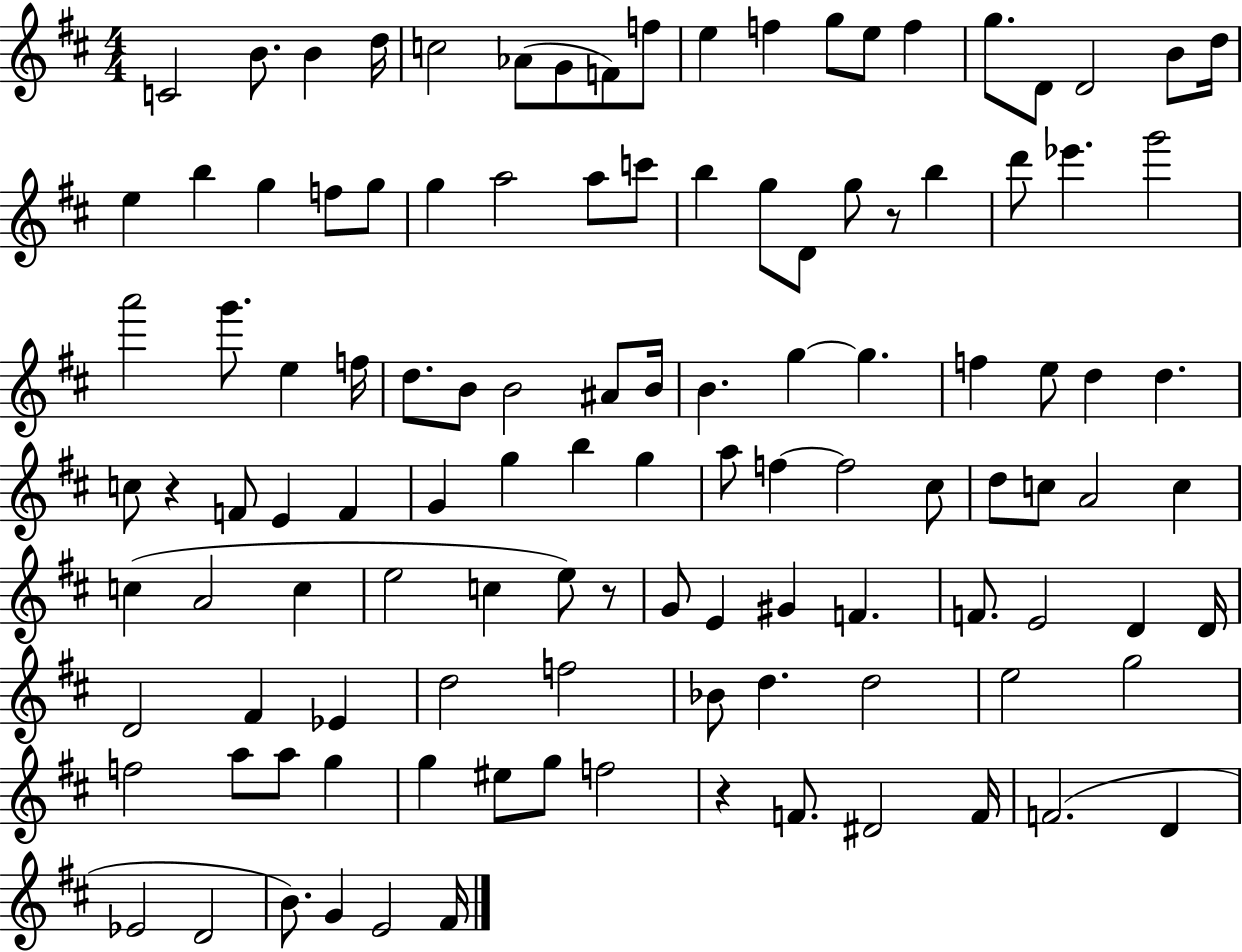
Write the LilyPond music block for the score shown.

{
  \clef treble
  \numericTimeSignature
  \time 4/4
  \key d \major
  c'2 b'8. b'4 d''16 | c''2 aes'8( g'8 f'8) f''8 | e''4 f''4 g''8 e''8 f''4 | g''8. d'8 d'2 b'8 d''16 | \break e''4 b''4 g''4 f''8 g''8 | g''4 a''2 a''8 c'''8 | b''4 g''8 d'8 g''8 r8 b''4 | d'''8 ees'''4. g'''2 | \break a'''2 g'''8. e''4 f''16 | d''8. b'8 b'2 ais'8 b'16 | b'4. g''4~ g''4. | f''4 e''8 d''4 d''4. | \break c''8 r4 f'8 e'4 f'4 | g'4 g''4 b''4 g''4 | a''8 f''4~ f''2 cis''8 | d''8 c''8 a'2 c''4 | \break c''4( a'2 c''4 | e''2 c''4 e''8) r8 | g'8 e'4 gis'4 f'4. | f'8. e'2 d'4 d'16 | \break d'2 fis'4 ees'4 | d''2 f''2 | bes'8 d''4. d''2 | e''2 g''2 | \break f''2 a''8 a''8 g''4 | g''4 eis''8 g''8 f''2 | r4 f'8. dis'2 f'16 | f'2.( d'4 | \break ees'2 d'2 | b'8.) g'4 e'2 fis'16 | \bar "|."
}